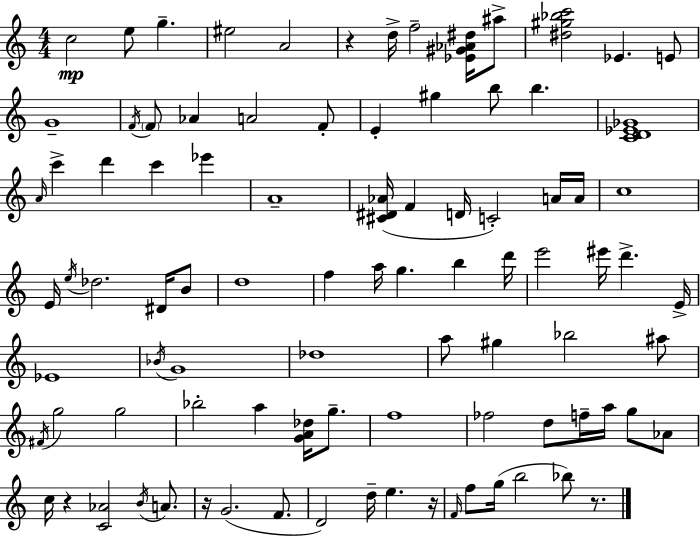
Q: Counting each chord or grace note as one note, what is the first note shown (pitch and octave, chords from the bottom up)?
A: C5